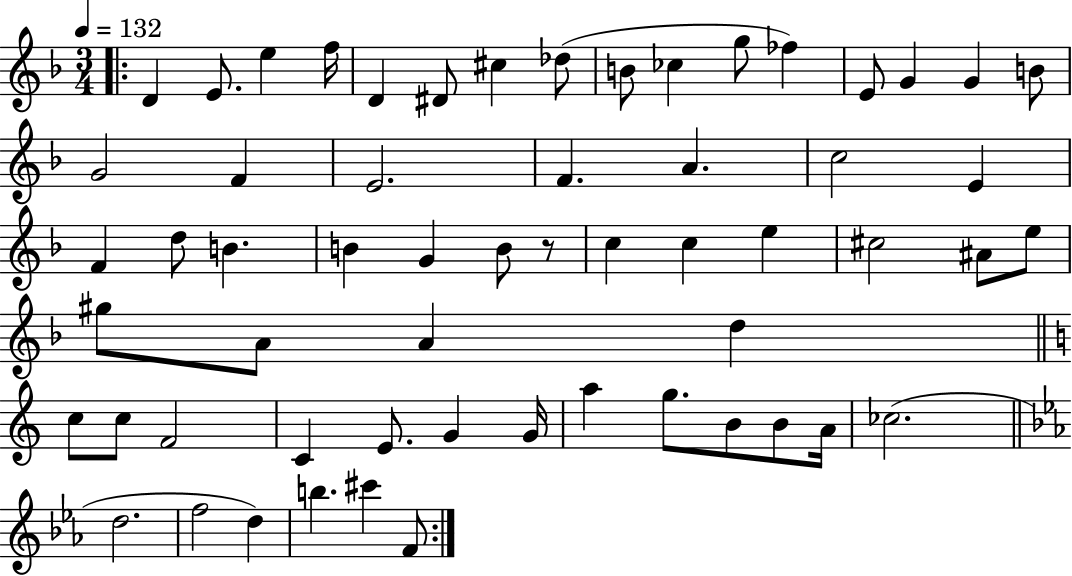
D4/q E4/e. E5/q F5/s D4/q D#4/e C#5/q Db5/e B4/e Cb5/q G5/e Fb5/q E4/e G4/q G4/q B4/e G4/h F4/q E4/h. F4/q. A4/q. C5/h E4/q F4/q D5/e B4/q. B4/q G4/q B4/e R/e C5/q C5/q E5/q C#5/h A#4/e E5/e G#5/e A4/e A4/q D5/q C5/e C5/e F4/h C4/q E4/e. G4/q G4/s A5/q G5/e. B4/e B4/e A4/s Cb5/h. D5/h. F5/h D5/q B5/q. C#6/q F4/e